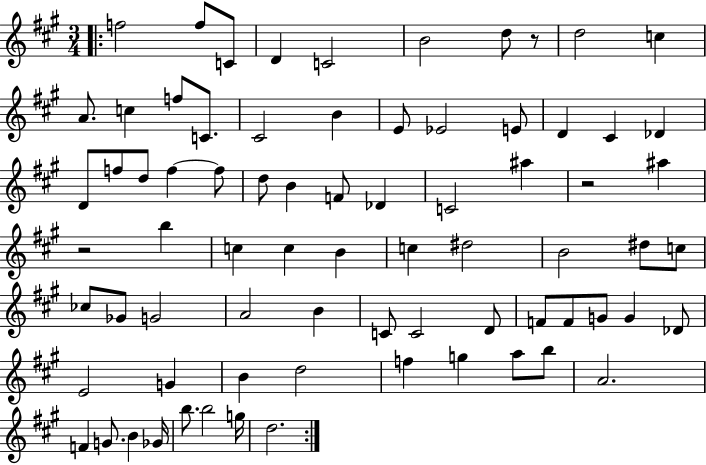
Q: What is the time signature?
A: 3/4